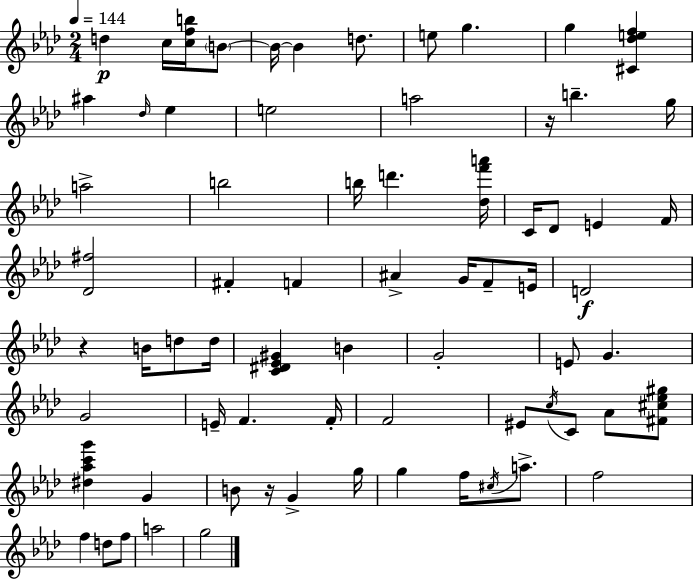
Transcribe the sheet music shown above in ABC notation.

X:1
T:
M:2/4
L:1/8
Q:1/4=144
K:Ab
!p!=d2 c/2 [cf=b]/2 =B- | =B/2- =B2 =d3/2 | =e g3 | g2 [^Cd=ef]2 |
^a2 {d/2} e2 | =e4 | =a4 | z/2 !tenuto!=b3 g/2 |
!accent!=a4 | =b4 | =b/2 =d'3 [_df'=a']/2 | C/2 D =E2 F/2 |
[D^f]4 | .^F2 =F2 | !accent!^A2 G/2 !tenuto!F =E/2 | !f!=D4 |
z2 =B/2 =d =d/2 | [C^DE^G]2 =B2 | .G4 | =E G3 |
G4 | !tenuto!=E/2 F3 .F/2 | F4 | ^E {/c/2} C A [^F^c_e^g] |
[^dac'g']2 G2 | =B z/2 !accent!G2 g/2 | g2 f/2 {/^c/2} !accent!=a3/2 | f4 |
f2 =d f | =a4 | g4 |]